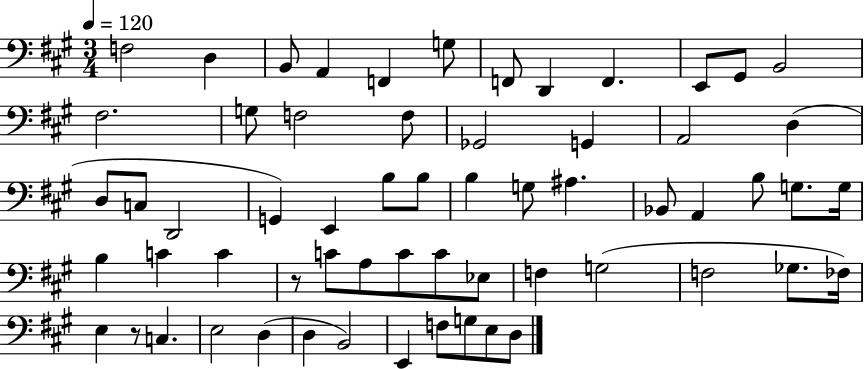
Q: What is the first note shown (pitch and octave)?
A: F3